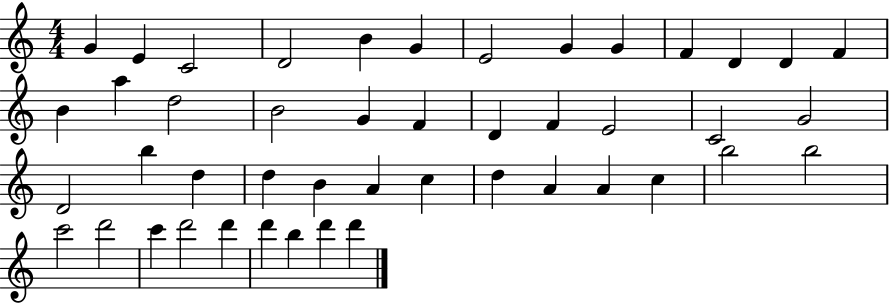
G4/q E4/q C4/h D4/h B4/q G4/q E4/h G4/q G4/q F4/q D4/q D4/q F4/q B4/q A5/q D5/h B4/h G4/q F4/q D4/q F4/q E4/h C4/h G4/h D4/h B5/q D5/q D5/q B4/q A4/q C5/q D5/q A4/q A4/q C5/q B5/h B5/h C6/h D6/h C6/q D6/h D6/q D6/q B5/q D6/q D6/q